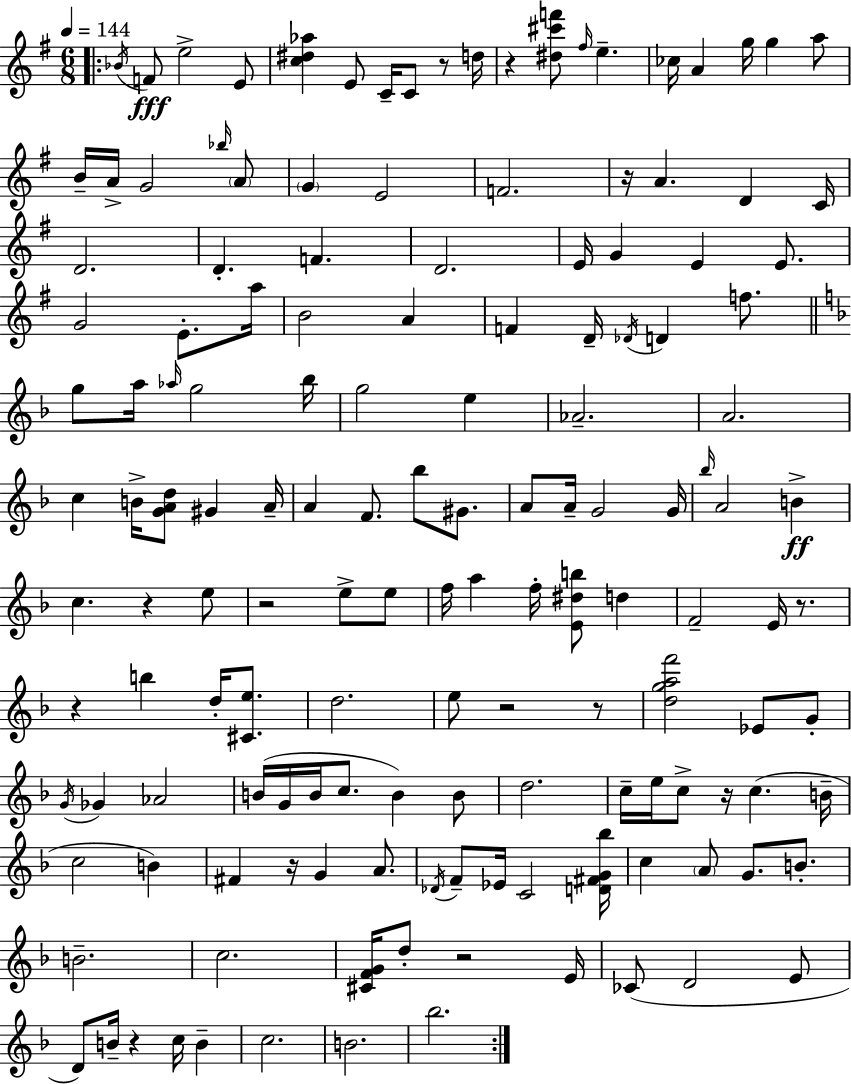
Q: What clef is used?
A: treble